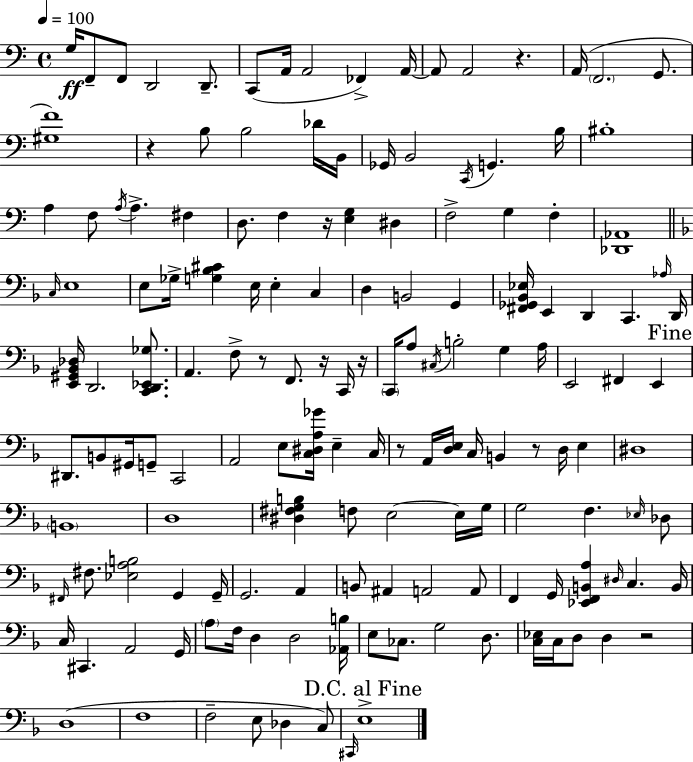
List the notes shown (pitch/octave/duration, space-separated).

G3/s F2/e F2/e D2/h D2/e. C2/e A2/s A2/h Fb2/q A2/s A2/e A2/h R/q. A2/s F2/h. G2/e. [G#3,F4]/w R/q B3/e B3/h Db4/s B2/s Gb2/s B2/h {C2/s} G2/q. B3/s B#3/w A3/q F3/e {A3/s} A3/q. F#3/q D3/e. F3/q R/s [E3,G3]/q D#3/q F3/h G3/q F3/q [Db2,Ab2]/w {C3/s} E3/w E3/e Gb3/s [G3,Bb3,C#4]/q E3/s E3/q C3/q D3/q B2/h G2/q [F#2,Gb2,Bb2,Eb3]/s E2/q D2/q C2/q. {Ab3/s} D2/s [E2,G#2,Bb2,Db3]/s D2/h. [C2,D2,Eb2,Gb3]/e. A2/q. F3/e R/e F2/e. R/s C2/s R/s C2/s A3/e {C#3/s} B3/h G3/q A3/s E2/h F#2/q E2/q D#2/e. B2/e G#2/s G2/e C2/h A2/h E3/e [C3,D#3,A3,Gb4]/s E3/q C3/s R/e A2/s [D3,E3]/s C3/s B2/q R/e D3/s E3/q D#3/w B2/w D3/w [D#3,F#3,G3,B3]/q F3/e E3/h E3/s G3/s G3/h F3/q. {Eb3/s} Db3/e {F#2/s} F#3/e. [Eb3,A3,B3]/h G2/q G2/s G2/h. A2/q B2/e A#2/q A2/h A2/e F2/q G2/s [Eb2,F2,B2,A3]/q {D#3/s} C3/q. B2/s C3/s C#2/q. A2/h G2/s A3/e F3/s D3/q D3/h [Ab2,B3]/s E3/e Cb3/e. G3/h D3/e. [C3,Eb3]/s C3/s D3/e D3/q R/h D3/w F3/w F3/h E3/e Db3/q C3/e {C#2/s} E3/w